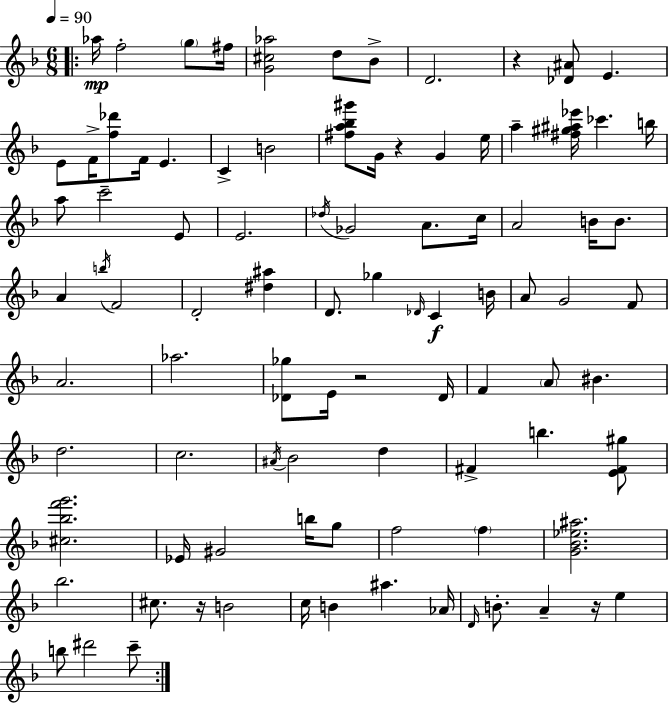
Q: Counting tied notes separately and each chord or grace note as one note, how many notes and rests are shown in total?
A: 92